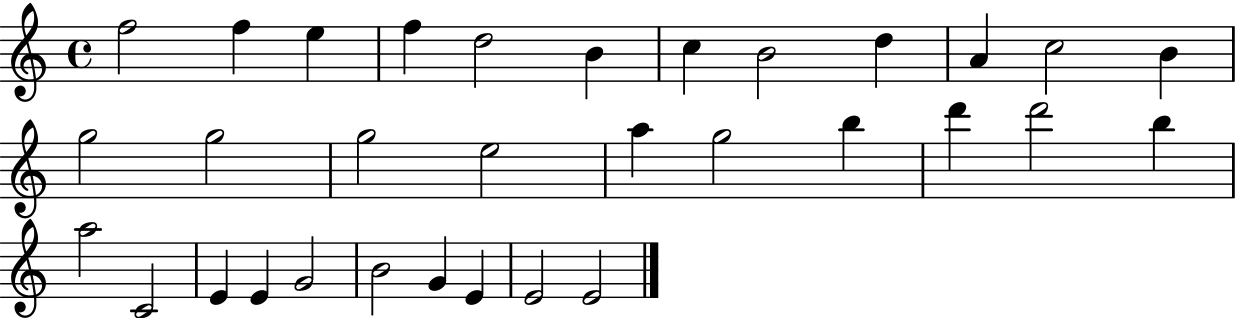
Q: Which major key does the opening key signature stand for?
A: C major